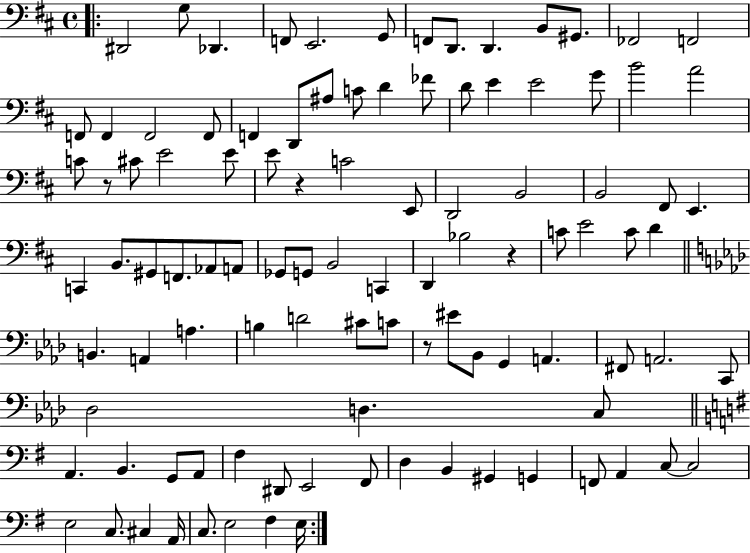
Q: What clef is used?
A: bass